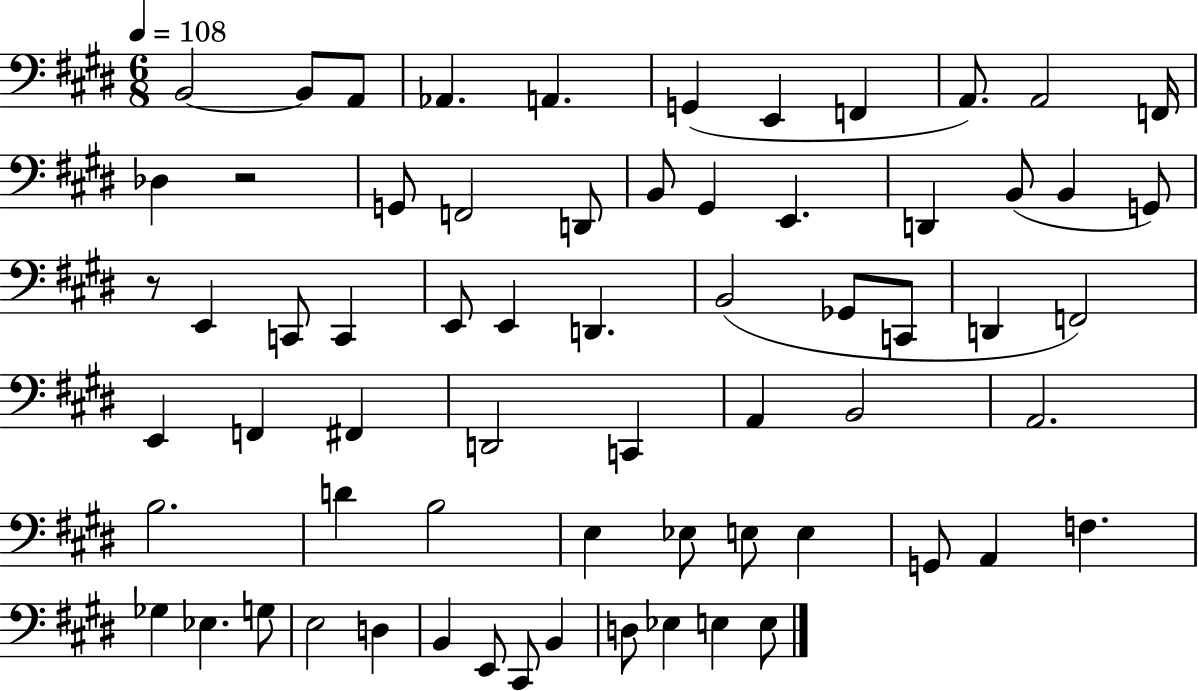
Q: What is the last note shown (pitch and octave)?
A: E3